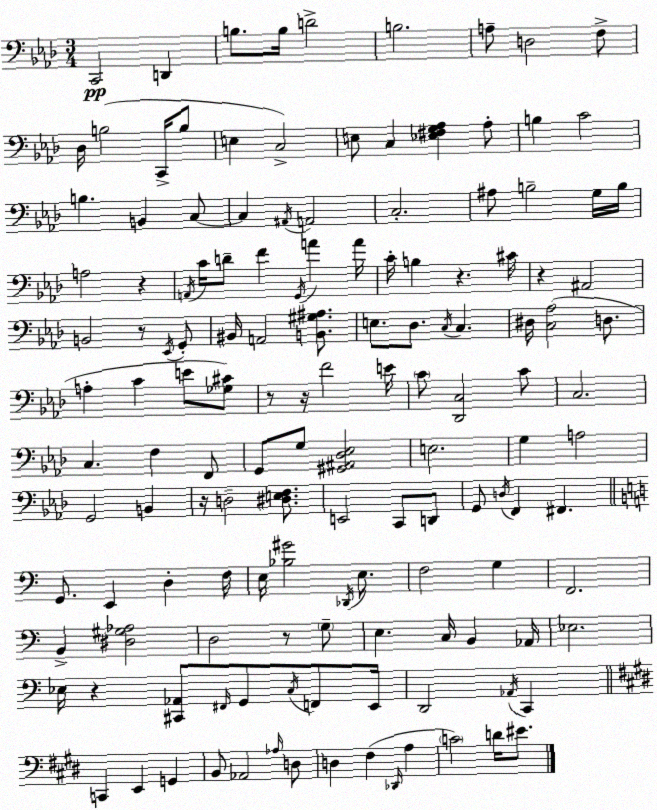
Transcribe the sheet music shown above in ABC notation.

X:1
T:
M:3/4
L:1/8
K:Ab clef=bass
!pp!C,,4 =D,,2 | =B,3/2 =B,/2 !accent!=D4 | =B,6 | !tenuto!=A, =D,4 !accent!F, |
D,/2 (=B,4 !accent!C,,/2 =B, | =E,2 !accent!C,4) | =E, C,2 [_E,^F,G,A,]2 .A, | =B,2 C4 |
=B,3 =B,,2 C,- | C,2 {/^A,,/2} =A,,4 | .C,6 | ^A, !tenuto!=B,4 G,/2 =B,/2 |
=A,4 z2 | {/=A,,/2} C/2 !tenuto!=D F2 {/G,,/2} =A2 =A/2 | .C/2 =B,2 z3 ^C/2 | z2 ^A,,4 |
=B,,4 z {/E,,/2} .G,, | ^B,,/2 =A,,4 [=B,,^G,^A,]3/2 | =E,3/2 D,3/2 {/C,/2} C,3 | ^D,/2 ([C,A,]4 =D,3/2 |
.=A,2 C2 =E [_G,^C]) | z z/2 F4 =E/2 | C [D,,C,]4 C | C,6 |
C,3 F,2 F,, | G,, G, [^G,,^A,,D,E,]4 | =E,6 | G,2 =A,4 |
G,,4 =B,,2 | z/2 !tenuto!=D,4 [^D,=E,F,]3/2 | =E,,4 C,, =D,, | G,, {/=D,/2} F,,2 ^F,,3 ||
K:C clef=bass
G,,3/2 E,,2 .D,2 F,/2 | E,/2 [_B,^G]4 {/_D,,/2} E,3/2 | F,4 G,2 | F,,6 |
!accent!B,,2 [^D,^G,_A,]4 | D,4 z !tenuto!G, | E,3 C,/2 B,,2 _A,,/2 | _E,6 |
_E,/2 z2 [^C,,_A,,] {^F,,/2} G,, {/=C,/2} =F,, =E,,/2 | D,,4 {/_A,,/2} C,,2 ||
K:E clef=bass
=C,,2 E,,2 =G,,2 | B,, _A,,4 {_A,/2} =D, | =D,2 (F,2 {_D,,/2} A,2 | =C4) =D/2 ^E3/2 |]